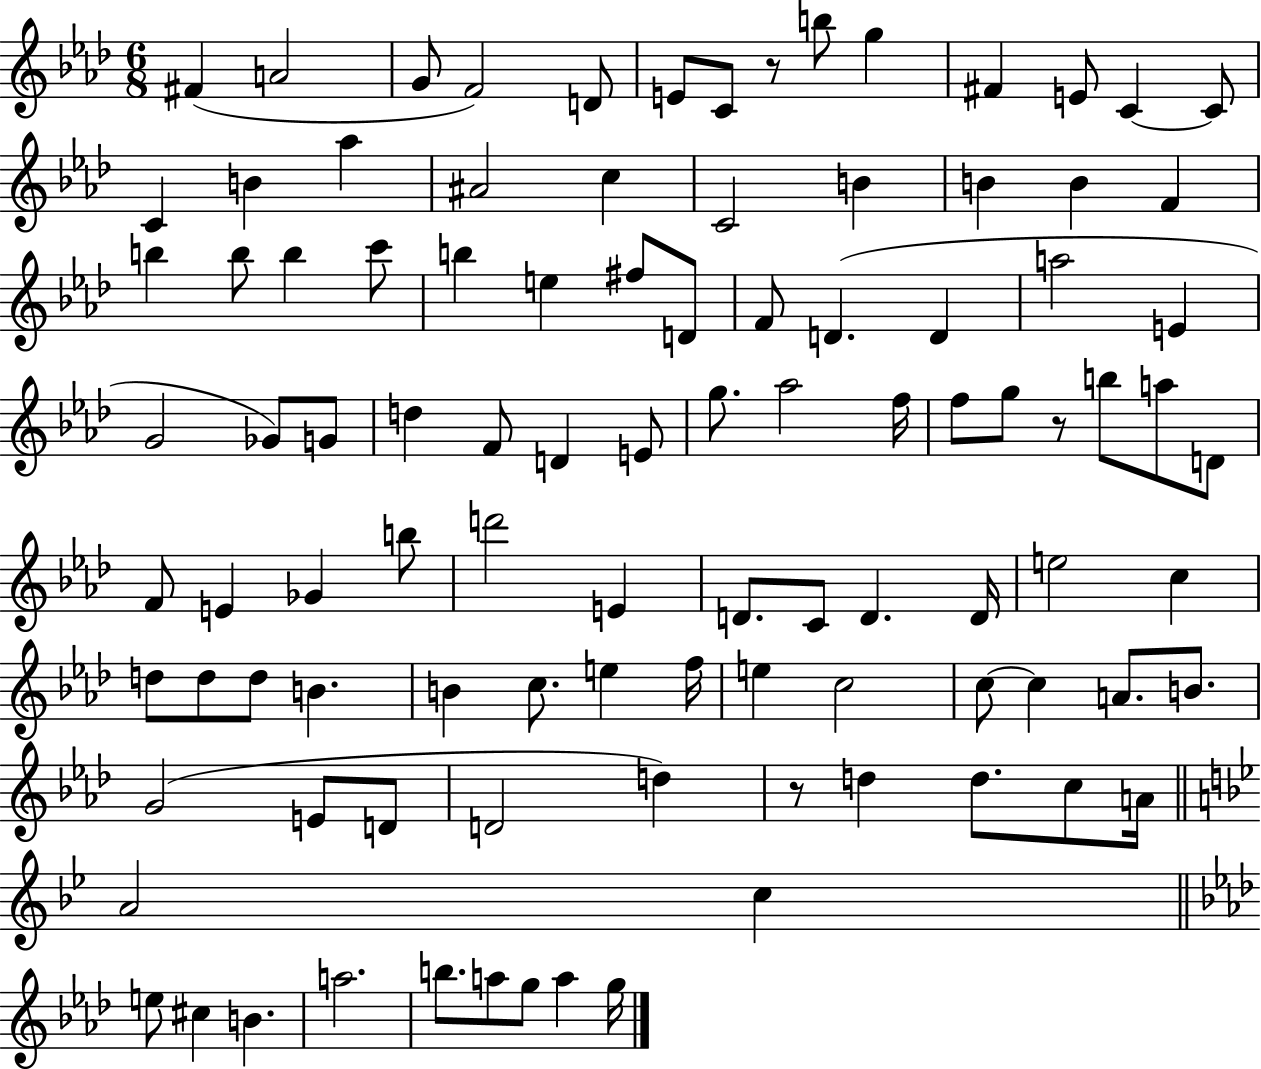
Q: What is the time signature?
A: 6/8